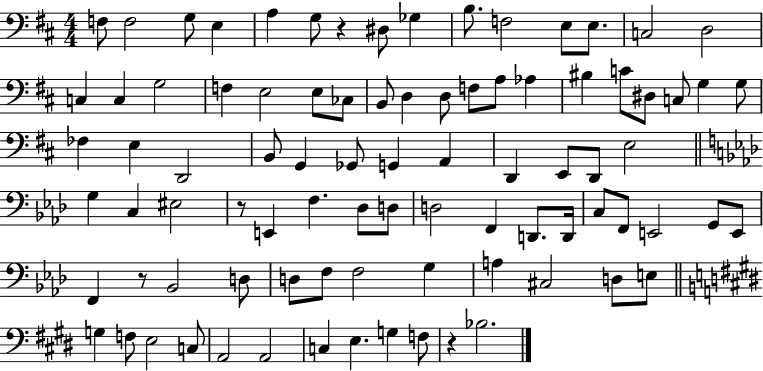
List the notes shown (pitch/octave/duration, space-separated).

F3/e F3/h G3/e E3/q A3/q G3/e R/q D#3/e Gb3/q B3/e. F3/h E3/e E3/e. C3/h D3/h C3/q C3/q G3/h F3/q E3/h E3/e Cb3/e B2/e D3/q D3/e F3/e A3/e Ab3/q B#3/q C4/e D#3/e C3/e G3/q G3/e Fb3/q E3/q D2/h B2/e G2/q Gb2/e G2/q A2/q D2/q E2/e D2/e E3/h G3/q C3/q E#3/h R/e E2/q F3/q. Db3/e D3/e D3/h F2/q D2/e. D2/s C3/e F2/e E2/h G2/e E2/e F2/q R/e Bb2/h D3/e D3/e F3/e F3/h G3/q A3/q C#3/h D3/e E3/e G3/q F3/e E3/h C3/e A2/h A2/h C3/q E3/q. G3/q F3/e R/q Bb3/h.